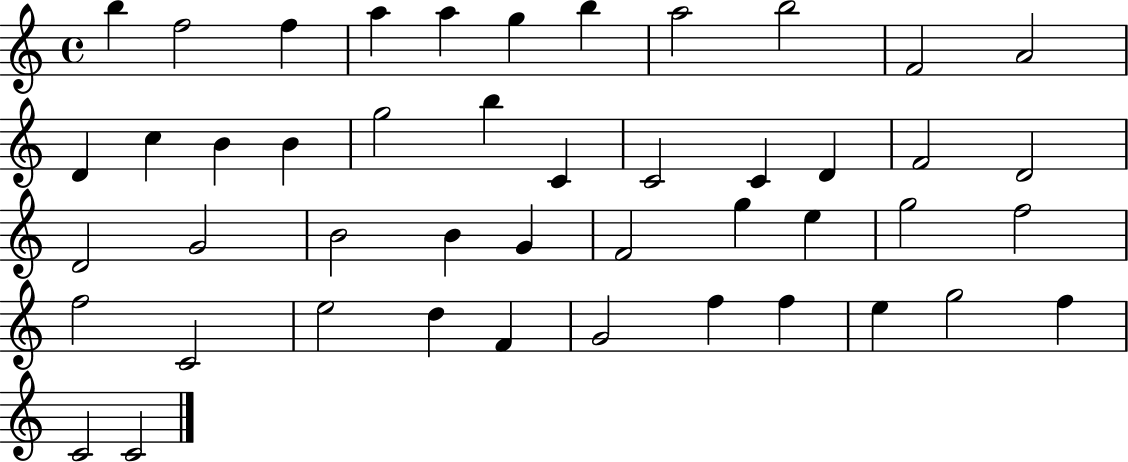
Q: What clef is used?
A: treble